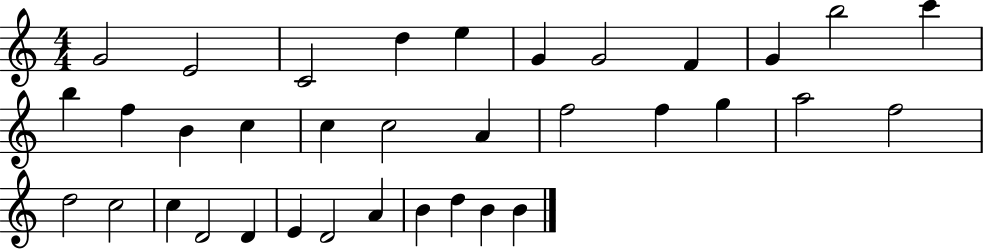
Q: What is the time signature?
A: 4/4